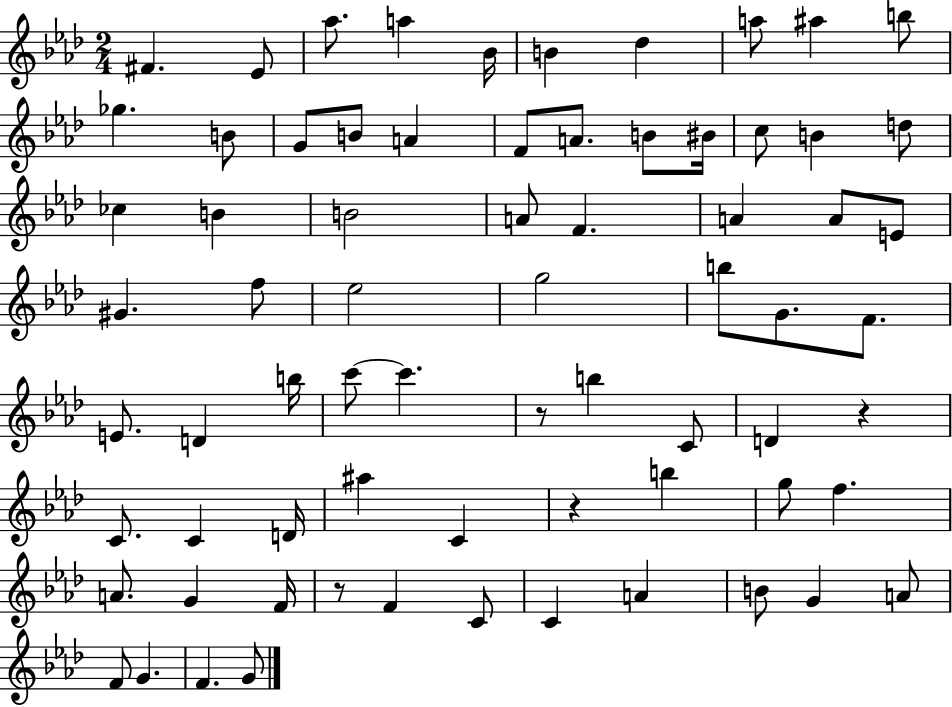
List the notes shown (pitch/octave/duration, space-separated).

F#4/q. Eb4/e Ab5/e. A5/q Bb4/s B4/q Db5/q A5/e A#5/q B5/e Gb5/q. B4/e G4/e B4/e A4/q F4/e A4/e. B4/e B#4/s C5/e B4/q D5/e Cb5/q B4/q B4/h A4/e F4/q. A4/q A4/e E4/e G#4/q. F5/e Eb5/h G5/h B5/e G4/e. F4/e. E4/e. D4/q B5/s C6/e C6/q. R/e B5/q C4/e D4/q R/q C4/e. C4/q D4/s A#5/q C4/q R/q B5/q G5/e F5/q. A4/e. G4/q F4/s R/e F4/q C4/e C4/q A4/q B4/e G4/q A4/e F4/e G4/q. F4/q. G4/e